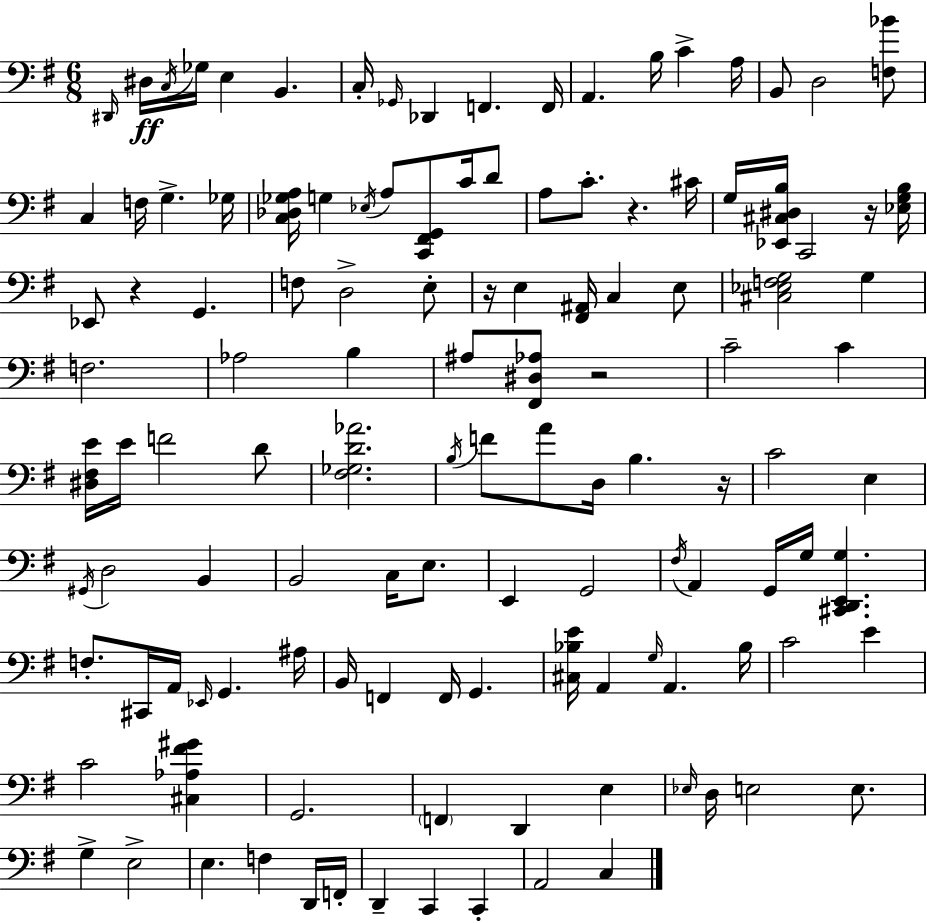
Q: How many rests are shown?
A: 6